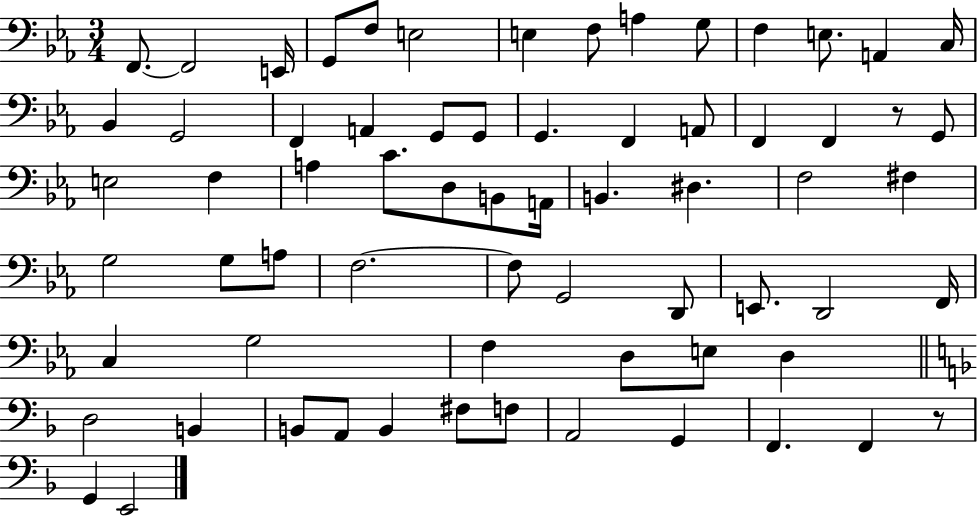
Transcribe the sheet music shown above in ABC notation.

X:1
T:
M:3/4
L:1/8
K:Eb clef=bass
F,,3/2- F,,4 =E,,/2 | G,, F, =E,4 | =E,2 F, =A,2 G, | F,2 =E,3/2 =A,,2 C,/2 |
B,,2 G,,4 | F,,2 =A,,2 G,, G,, | G,,3 F,,2 =A,, | F,,2 F,,2 z G,, |
=E,4 F,2 | =A,2 C3/2 D, =B,, =A,,/2 | =B,,3 ^D,3 | F,4 ^F,2 |
G,4 G, =A, | F,6- | F, G,,4 D,, | =E,,3/2 D,,4 F,,/2 |
C,2 G,4 | F,2 D, =E, D,2 ||
K:F clef=bass
D,4 =B,,2 | =B,, A,, =B,,2 ^F, =F, | A,,4 G,,2 | F,,3 F,,2 z |
G,,2 E,,4 |]